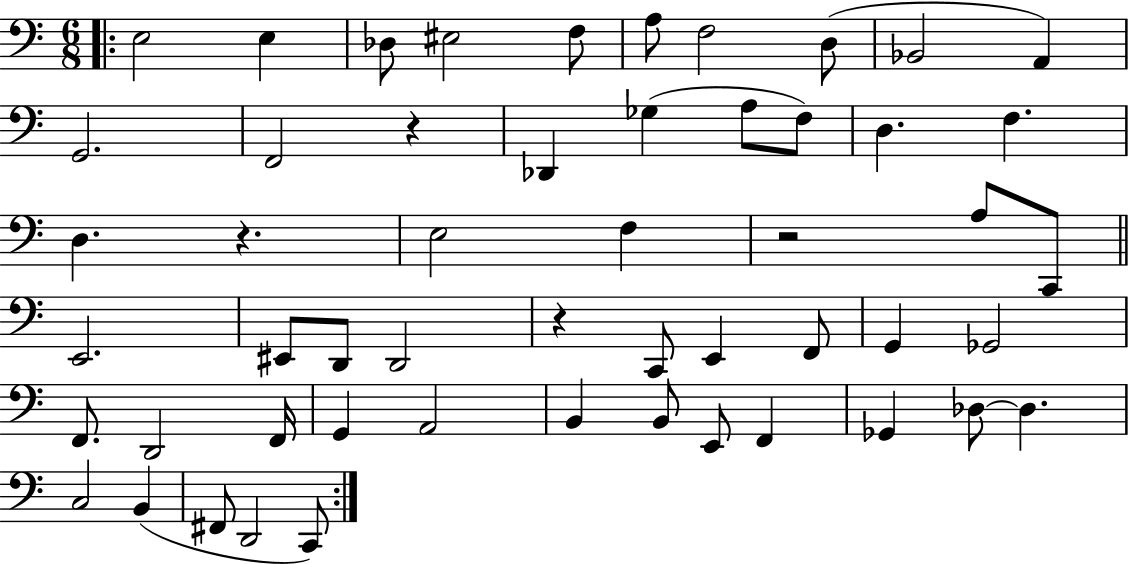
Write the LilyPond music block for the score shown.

{
  \clef bass
  \numericTimeSignature
  \time 6/8
  \key c \major
  \repeat volta 2 { \bar ".|:" e2 e4 | des8 eis2 f8 | a8 f2 d8( | bes,2 a,4) | \break g,2. | f,2 r4 | des,4 ges4( a8 f8) | d4. f4. | \break d4. r4. | e2 f4 | r2 a8 c,8 | \bar "||" \break \key a \minor e,2. | eis,8 d,8 d,2 | r4 c,8 e,4 f,8 | g,4 ges,2 | \break f,8. d,2 f,16 | g,4 a,2 | b,4 b,8 e,8 f,4 | ges,4 des8~ des4. | \break c2 b,4( | fis,8 d,2 c,8) | }
}